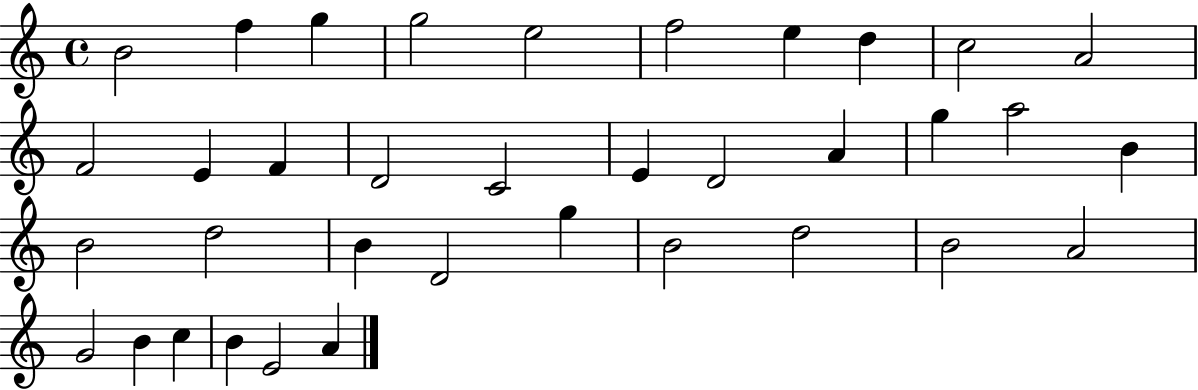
X:1
T:
M:C
L:1/8
K:C
B4 f2 g2 | g4 e4 | f4 e2 d2 | c4 A4 |
F4 E2 F2 | D4 C4 | E2 D4 A2 | g2 a4 B2 |
B4 d4 | B2 D4 g2 | B4 d4 | B4 A4 |
G4 B2 c2 | B2 E4 A2 |]